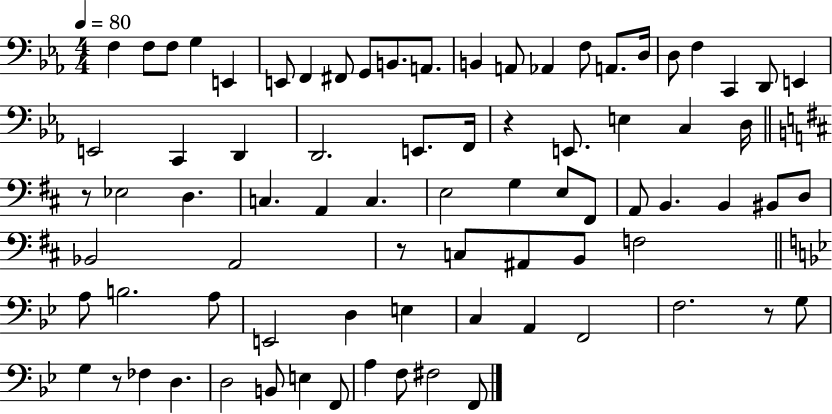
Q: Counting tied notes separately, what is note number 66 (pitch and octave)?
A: D3